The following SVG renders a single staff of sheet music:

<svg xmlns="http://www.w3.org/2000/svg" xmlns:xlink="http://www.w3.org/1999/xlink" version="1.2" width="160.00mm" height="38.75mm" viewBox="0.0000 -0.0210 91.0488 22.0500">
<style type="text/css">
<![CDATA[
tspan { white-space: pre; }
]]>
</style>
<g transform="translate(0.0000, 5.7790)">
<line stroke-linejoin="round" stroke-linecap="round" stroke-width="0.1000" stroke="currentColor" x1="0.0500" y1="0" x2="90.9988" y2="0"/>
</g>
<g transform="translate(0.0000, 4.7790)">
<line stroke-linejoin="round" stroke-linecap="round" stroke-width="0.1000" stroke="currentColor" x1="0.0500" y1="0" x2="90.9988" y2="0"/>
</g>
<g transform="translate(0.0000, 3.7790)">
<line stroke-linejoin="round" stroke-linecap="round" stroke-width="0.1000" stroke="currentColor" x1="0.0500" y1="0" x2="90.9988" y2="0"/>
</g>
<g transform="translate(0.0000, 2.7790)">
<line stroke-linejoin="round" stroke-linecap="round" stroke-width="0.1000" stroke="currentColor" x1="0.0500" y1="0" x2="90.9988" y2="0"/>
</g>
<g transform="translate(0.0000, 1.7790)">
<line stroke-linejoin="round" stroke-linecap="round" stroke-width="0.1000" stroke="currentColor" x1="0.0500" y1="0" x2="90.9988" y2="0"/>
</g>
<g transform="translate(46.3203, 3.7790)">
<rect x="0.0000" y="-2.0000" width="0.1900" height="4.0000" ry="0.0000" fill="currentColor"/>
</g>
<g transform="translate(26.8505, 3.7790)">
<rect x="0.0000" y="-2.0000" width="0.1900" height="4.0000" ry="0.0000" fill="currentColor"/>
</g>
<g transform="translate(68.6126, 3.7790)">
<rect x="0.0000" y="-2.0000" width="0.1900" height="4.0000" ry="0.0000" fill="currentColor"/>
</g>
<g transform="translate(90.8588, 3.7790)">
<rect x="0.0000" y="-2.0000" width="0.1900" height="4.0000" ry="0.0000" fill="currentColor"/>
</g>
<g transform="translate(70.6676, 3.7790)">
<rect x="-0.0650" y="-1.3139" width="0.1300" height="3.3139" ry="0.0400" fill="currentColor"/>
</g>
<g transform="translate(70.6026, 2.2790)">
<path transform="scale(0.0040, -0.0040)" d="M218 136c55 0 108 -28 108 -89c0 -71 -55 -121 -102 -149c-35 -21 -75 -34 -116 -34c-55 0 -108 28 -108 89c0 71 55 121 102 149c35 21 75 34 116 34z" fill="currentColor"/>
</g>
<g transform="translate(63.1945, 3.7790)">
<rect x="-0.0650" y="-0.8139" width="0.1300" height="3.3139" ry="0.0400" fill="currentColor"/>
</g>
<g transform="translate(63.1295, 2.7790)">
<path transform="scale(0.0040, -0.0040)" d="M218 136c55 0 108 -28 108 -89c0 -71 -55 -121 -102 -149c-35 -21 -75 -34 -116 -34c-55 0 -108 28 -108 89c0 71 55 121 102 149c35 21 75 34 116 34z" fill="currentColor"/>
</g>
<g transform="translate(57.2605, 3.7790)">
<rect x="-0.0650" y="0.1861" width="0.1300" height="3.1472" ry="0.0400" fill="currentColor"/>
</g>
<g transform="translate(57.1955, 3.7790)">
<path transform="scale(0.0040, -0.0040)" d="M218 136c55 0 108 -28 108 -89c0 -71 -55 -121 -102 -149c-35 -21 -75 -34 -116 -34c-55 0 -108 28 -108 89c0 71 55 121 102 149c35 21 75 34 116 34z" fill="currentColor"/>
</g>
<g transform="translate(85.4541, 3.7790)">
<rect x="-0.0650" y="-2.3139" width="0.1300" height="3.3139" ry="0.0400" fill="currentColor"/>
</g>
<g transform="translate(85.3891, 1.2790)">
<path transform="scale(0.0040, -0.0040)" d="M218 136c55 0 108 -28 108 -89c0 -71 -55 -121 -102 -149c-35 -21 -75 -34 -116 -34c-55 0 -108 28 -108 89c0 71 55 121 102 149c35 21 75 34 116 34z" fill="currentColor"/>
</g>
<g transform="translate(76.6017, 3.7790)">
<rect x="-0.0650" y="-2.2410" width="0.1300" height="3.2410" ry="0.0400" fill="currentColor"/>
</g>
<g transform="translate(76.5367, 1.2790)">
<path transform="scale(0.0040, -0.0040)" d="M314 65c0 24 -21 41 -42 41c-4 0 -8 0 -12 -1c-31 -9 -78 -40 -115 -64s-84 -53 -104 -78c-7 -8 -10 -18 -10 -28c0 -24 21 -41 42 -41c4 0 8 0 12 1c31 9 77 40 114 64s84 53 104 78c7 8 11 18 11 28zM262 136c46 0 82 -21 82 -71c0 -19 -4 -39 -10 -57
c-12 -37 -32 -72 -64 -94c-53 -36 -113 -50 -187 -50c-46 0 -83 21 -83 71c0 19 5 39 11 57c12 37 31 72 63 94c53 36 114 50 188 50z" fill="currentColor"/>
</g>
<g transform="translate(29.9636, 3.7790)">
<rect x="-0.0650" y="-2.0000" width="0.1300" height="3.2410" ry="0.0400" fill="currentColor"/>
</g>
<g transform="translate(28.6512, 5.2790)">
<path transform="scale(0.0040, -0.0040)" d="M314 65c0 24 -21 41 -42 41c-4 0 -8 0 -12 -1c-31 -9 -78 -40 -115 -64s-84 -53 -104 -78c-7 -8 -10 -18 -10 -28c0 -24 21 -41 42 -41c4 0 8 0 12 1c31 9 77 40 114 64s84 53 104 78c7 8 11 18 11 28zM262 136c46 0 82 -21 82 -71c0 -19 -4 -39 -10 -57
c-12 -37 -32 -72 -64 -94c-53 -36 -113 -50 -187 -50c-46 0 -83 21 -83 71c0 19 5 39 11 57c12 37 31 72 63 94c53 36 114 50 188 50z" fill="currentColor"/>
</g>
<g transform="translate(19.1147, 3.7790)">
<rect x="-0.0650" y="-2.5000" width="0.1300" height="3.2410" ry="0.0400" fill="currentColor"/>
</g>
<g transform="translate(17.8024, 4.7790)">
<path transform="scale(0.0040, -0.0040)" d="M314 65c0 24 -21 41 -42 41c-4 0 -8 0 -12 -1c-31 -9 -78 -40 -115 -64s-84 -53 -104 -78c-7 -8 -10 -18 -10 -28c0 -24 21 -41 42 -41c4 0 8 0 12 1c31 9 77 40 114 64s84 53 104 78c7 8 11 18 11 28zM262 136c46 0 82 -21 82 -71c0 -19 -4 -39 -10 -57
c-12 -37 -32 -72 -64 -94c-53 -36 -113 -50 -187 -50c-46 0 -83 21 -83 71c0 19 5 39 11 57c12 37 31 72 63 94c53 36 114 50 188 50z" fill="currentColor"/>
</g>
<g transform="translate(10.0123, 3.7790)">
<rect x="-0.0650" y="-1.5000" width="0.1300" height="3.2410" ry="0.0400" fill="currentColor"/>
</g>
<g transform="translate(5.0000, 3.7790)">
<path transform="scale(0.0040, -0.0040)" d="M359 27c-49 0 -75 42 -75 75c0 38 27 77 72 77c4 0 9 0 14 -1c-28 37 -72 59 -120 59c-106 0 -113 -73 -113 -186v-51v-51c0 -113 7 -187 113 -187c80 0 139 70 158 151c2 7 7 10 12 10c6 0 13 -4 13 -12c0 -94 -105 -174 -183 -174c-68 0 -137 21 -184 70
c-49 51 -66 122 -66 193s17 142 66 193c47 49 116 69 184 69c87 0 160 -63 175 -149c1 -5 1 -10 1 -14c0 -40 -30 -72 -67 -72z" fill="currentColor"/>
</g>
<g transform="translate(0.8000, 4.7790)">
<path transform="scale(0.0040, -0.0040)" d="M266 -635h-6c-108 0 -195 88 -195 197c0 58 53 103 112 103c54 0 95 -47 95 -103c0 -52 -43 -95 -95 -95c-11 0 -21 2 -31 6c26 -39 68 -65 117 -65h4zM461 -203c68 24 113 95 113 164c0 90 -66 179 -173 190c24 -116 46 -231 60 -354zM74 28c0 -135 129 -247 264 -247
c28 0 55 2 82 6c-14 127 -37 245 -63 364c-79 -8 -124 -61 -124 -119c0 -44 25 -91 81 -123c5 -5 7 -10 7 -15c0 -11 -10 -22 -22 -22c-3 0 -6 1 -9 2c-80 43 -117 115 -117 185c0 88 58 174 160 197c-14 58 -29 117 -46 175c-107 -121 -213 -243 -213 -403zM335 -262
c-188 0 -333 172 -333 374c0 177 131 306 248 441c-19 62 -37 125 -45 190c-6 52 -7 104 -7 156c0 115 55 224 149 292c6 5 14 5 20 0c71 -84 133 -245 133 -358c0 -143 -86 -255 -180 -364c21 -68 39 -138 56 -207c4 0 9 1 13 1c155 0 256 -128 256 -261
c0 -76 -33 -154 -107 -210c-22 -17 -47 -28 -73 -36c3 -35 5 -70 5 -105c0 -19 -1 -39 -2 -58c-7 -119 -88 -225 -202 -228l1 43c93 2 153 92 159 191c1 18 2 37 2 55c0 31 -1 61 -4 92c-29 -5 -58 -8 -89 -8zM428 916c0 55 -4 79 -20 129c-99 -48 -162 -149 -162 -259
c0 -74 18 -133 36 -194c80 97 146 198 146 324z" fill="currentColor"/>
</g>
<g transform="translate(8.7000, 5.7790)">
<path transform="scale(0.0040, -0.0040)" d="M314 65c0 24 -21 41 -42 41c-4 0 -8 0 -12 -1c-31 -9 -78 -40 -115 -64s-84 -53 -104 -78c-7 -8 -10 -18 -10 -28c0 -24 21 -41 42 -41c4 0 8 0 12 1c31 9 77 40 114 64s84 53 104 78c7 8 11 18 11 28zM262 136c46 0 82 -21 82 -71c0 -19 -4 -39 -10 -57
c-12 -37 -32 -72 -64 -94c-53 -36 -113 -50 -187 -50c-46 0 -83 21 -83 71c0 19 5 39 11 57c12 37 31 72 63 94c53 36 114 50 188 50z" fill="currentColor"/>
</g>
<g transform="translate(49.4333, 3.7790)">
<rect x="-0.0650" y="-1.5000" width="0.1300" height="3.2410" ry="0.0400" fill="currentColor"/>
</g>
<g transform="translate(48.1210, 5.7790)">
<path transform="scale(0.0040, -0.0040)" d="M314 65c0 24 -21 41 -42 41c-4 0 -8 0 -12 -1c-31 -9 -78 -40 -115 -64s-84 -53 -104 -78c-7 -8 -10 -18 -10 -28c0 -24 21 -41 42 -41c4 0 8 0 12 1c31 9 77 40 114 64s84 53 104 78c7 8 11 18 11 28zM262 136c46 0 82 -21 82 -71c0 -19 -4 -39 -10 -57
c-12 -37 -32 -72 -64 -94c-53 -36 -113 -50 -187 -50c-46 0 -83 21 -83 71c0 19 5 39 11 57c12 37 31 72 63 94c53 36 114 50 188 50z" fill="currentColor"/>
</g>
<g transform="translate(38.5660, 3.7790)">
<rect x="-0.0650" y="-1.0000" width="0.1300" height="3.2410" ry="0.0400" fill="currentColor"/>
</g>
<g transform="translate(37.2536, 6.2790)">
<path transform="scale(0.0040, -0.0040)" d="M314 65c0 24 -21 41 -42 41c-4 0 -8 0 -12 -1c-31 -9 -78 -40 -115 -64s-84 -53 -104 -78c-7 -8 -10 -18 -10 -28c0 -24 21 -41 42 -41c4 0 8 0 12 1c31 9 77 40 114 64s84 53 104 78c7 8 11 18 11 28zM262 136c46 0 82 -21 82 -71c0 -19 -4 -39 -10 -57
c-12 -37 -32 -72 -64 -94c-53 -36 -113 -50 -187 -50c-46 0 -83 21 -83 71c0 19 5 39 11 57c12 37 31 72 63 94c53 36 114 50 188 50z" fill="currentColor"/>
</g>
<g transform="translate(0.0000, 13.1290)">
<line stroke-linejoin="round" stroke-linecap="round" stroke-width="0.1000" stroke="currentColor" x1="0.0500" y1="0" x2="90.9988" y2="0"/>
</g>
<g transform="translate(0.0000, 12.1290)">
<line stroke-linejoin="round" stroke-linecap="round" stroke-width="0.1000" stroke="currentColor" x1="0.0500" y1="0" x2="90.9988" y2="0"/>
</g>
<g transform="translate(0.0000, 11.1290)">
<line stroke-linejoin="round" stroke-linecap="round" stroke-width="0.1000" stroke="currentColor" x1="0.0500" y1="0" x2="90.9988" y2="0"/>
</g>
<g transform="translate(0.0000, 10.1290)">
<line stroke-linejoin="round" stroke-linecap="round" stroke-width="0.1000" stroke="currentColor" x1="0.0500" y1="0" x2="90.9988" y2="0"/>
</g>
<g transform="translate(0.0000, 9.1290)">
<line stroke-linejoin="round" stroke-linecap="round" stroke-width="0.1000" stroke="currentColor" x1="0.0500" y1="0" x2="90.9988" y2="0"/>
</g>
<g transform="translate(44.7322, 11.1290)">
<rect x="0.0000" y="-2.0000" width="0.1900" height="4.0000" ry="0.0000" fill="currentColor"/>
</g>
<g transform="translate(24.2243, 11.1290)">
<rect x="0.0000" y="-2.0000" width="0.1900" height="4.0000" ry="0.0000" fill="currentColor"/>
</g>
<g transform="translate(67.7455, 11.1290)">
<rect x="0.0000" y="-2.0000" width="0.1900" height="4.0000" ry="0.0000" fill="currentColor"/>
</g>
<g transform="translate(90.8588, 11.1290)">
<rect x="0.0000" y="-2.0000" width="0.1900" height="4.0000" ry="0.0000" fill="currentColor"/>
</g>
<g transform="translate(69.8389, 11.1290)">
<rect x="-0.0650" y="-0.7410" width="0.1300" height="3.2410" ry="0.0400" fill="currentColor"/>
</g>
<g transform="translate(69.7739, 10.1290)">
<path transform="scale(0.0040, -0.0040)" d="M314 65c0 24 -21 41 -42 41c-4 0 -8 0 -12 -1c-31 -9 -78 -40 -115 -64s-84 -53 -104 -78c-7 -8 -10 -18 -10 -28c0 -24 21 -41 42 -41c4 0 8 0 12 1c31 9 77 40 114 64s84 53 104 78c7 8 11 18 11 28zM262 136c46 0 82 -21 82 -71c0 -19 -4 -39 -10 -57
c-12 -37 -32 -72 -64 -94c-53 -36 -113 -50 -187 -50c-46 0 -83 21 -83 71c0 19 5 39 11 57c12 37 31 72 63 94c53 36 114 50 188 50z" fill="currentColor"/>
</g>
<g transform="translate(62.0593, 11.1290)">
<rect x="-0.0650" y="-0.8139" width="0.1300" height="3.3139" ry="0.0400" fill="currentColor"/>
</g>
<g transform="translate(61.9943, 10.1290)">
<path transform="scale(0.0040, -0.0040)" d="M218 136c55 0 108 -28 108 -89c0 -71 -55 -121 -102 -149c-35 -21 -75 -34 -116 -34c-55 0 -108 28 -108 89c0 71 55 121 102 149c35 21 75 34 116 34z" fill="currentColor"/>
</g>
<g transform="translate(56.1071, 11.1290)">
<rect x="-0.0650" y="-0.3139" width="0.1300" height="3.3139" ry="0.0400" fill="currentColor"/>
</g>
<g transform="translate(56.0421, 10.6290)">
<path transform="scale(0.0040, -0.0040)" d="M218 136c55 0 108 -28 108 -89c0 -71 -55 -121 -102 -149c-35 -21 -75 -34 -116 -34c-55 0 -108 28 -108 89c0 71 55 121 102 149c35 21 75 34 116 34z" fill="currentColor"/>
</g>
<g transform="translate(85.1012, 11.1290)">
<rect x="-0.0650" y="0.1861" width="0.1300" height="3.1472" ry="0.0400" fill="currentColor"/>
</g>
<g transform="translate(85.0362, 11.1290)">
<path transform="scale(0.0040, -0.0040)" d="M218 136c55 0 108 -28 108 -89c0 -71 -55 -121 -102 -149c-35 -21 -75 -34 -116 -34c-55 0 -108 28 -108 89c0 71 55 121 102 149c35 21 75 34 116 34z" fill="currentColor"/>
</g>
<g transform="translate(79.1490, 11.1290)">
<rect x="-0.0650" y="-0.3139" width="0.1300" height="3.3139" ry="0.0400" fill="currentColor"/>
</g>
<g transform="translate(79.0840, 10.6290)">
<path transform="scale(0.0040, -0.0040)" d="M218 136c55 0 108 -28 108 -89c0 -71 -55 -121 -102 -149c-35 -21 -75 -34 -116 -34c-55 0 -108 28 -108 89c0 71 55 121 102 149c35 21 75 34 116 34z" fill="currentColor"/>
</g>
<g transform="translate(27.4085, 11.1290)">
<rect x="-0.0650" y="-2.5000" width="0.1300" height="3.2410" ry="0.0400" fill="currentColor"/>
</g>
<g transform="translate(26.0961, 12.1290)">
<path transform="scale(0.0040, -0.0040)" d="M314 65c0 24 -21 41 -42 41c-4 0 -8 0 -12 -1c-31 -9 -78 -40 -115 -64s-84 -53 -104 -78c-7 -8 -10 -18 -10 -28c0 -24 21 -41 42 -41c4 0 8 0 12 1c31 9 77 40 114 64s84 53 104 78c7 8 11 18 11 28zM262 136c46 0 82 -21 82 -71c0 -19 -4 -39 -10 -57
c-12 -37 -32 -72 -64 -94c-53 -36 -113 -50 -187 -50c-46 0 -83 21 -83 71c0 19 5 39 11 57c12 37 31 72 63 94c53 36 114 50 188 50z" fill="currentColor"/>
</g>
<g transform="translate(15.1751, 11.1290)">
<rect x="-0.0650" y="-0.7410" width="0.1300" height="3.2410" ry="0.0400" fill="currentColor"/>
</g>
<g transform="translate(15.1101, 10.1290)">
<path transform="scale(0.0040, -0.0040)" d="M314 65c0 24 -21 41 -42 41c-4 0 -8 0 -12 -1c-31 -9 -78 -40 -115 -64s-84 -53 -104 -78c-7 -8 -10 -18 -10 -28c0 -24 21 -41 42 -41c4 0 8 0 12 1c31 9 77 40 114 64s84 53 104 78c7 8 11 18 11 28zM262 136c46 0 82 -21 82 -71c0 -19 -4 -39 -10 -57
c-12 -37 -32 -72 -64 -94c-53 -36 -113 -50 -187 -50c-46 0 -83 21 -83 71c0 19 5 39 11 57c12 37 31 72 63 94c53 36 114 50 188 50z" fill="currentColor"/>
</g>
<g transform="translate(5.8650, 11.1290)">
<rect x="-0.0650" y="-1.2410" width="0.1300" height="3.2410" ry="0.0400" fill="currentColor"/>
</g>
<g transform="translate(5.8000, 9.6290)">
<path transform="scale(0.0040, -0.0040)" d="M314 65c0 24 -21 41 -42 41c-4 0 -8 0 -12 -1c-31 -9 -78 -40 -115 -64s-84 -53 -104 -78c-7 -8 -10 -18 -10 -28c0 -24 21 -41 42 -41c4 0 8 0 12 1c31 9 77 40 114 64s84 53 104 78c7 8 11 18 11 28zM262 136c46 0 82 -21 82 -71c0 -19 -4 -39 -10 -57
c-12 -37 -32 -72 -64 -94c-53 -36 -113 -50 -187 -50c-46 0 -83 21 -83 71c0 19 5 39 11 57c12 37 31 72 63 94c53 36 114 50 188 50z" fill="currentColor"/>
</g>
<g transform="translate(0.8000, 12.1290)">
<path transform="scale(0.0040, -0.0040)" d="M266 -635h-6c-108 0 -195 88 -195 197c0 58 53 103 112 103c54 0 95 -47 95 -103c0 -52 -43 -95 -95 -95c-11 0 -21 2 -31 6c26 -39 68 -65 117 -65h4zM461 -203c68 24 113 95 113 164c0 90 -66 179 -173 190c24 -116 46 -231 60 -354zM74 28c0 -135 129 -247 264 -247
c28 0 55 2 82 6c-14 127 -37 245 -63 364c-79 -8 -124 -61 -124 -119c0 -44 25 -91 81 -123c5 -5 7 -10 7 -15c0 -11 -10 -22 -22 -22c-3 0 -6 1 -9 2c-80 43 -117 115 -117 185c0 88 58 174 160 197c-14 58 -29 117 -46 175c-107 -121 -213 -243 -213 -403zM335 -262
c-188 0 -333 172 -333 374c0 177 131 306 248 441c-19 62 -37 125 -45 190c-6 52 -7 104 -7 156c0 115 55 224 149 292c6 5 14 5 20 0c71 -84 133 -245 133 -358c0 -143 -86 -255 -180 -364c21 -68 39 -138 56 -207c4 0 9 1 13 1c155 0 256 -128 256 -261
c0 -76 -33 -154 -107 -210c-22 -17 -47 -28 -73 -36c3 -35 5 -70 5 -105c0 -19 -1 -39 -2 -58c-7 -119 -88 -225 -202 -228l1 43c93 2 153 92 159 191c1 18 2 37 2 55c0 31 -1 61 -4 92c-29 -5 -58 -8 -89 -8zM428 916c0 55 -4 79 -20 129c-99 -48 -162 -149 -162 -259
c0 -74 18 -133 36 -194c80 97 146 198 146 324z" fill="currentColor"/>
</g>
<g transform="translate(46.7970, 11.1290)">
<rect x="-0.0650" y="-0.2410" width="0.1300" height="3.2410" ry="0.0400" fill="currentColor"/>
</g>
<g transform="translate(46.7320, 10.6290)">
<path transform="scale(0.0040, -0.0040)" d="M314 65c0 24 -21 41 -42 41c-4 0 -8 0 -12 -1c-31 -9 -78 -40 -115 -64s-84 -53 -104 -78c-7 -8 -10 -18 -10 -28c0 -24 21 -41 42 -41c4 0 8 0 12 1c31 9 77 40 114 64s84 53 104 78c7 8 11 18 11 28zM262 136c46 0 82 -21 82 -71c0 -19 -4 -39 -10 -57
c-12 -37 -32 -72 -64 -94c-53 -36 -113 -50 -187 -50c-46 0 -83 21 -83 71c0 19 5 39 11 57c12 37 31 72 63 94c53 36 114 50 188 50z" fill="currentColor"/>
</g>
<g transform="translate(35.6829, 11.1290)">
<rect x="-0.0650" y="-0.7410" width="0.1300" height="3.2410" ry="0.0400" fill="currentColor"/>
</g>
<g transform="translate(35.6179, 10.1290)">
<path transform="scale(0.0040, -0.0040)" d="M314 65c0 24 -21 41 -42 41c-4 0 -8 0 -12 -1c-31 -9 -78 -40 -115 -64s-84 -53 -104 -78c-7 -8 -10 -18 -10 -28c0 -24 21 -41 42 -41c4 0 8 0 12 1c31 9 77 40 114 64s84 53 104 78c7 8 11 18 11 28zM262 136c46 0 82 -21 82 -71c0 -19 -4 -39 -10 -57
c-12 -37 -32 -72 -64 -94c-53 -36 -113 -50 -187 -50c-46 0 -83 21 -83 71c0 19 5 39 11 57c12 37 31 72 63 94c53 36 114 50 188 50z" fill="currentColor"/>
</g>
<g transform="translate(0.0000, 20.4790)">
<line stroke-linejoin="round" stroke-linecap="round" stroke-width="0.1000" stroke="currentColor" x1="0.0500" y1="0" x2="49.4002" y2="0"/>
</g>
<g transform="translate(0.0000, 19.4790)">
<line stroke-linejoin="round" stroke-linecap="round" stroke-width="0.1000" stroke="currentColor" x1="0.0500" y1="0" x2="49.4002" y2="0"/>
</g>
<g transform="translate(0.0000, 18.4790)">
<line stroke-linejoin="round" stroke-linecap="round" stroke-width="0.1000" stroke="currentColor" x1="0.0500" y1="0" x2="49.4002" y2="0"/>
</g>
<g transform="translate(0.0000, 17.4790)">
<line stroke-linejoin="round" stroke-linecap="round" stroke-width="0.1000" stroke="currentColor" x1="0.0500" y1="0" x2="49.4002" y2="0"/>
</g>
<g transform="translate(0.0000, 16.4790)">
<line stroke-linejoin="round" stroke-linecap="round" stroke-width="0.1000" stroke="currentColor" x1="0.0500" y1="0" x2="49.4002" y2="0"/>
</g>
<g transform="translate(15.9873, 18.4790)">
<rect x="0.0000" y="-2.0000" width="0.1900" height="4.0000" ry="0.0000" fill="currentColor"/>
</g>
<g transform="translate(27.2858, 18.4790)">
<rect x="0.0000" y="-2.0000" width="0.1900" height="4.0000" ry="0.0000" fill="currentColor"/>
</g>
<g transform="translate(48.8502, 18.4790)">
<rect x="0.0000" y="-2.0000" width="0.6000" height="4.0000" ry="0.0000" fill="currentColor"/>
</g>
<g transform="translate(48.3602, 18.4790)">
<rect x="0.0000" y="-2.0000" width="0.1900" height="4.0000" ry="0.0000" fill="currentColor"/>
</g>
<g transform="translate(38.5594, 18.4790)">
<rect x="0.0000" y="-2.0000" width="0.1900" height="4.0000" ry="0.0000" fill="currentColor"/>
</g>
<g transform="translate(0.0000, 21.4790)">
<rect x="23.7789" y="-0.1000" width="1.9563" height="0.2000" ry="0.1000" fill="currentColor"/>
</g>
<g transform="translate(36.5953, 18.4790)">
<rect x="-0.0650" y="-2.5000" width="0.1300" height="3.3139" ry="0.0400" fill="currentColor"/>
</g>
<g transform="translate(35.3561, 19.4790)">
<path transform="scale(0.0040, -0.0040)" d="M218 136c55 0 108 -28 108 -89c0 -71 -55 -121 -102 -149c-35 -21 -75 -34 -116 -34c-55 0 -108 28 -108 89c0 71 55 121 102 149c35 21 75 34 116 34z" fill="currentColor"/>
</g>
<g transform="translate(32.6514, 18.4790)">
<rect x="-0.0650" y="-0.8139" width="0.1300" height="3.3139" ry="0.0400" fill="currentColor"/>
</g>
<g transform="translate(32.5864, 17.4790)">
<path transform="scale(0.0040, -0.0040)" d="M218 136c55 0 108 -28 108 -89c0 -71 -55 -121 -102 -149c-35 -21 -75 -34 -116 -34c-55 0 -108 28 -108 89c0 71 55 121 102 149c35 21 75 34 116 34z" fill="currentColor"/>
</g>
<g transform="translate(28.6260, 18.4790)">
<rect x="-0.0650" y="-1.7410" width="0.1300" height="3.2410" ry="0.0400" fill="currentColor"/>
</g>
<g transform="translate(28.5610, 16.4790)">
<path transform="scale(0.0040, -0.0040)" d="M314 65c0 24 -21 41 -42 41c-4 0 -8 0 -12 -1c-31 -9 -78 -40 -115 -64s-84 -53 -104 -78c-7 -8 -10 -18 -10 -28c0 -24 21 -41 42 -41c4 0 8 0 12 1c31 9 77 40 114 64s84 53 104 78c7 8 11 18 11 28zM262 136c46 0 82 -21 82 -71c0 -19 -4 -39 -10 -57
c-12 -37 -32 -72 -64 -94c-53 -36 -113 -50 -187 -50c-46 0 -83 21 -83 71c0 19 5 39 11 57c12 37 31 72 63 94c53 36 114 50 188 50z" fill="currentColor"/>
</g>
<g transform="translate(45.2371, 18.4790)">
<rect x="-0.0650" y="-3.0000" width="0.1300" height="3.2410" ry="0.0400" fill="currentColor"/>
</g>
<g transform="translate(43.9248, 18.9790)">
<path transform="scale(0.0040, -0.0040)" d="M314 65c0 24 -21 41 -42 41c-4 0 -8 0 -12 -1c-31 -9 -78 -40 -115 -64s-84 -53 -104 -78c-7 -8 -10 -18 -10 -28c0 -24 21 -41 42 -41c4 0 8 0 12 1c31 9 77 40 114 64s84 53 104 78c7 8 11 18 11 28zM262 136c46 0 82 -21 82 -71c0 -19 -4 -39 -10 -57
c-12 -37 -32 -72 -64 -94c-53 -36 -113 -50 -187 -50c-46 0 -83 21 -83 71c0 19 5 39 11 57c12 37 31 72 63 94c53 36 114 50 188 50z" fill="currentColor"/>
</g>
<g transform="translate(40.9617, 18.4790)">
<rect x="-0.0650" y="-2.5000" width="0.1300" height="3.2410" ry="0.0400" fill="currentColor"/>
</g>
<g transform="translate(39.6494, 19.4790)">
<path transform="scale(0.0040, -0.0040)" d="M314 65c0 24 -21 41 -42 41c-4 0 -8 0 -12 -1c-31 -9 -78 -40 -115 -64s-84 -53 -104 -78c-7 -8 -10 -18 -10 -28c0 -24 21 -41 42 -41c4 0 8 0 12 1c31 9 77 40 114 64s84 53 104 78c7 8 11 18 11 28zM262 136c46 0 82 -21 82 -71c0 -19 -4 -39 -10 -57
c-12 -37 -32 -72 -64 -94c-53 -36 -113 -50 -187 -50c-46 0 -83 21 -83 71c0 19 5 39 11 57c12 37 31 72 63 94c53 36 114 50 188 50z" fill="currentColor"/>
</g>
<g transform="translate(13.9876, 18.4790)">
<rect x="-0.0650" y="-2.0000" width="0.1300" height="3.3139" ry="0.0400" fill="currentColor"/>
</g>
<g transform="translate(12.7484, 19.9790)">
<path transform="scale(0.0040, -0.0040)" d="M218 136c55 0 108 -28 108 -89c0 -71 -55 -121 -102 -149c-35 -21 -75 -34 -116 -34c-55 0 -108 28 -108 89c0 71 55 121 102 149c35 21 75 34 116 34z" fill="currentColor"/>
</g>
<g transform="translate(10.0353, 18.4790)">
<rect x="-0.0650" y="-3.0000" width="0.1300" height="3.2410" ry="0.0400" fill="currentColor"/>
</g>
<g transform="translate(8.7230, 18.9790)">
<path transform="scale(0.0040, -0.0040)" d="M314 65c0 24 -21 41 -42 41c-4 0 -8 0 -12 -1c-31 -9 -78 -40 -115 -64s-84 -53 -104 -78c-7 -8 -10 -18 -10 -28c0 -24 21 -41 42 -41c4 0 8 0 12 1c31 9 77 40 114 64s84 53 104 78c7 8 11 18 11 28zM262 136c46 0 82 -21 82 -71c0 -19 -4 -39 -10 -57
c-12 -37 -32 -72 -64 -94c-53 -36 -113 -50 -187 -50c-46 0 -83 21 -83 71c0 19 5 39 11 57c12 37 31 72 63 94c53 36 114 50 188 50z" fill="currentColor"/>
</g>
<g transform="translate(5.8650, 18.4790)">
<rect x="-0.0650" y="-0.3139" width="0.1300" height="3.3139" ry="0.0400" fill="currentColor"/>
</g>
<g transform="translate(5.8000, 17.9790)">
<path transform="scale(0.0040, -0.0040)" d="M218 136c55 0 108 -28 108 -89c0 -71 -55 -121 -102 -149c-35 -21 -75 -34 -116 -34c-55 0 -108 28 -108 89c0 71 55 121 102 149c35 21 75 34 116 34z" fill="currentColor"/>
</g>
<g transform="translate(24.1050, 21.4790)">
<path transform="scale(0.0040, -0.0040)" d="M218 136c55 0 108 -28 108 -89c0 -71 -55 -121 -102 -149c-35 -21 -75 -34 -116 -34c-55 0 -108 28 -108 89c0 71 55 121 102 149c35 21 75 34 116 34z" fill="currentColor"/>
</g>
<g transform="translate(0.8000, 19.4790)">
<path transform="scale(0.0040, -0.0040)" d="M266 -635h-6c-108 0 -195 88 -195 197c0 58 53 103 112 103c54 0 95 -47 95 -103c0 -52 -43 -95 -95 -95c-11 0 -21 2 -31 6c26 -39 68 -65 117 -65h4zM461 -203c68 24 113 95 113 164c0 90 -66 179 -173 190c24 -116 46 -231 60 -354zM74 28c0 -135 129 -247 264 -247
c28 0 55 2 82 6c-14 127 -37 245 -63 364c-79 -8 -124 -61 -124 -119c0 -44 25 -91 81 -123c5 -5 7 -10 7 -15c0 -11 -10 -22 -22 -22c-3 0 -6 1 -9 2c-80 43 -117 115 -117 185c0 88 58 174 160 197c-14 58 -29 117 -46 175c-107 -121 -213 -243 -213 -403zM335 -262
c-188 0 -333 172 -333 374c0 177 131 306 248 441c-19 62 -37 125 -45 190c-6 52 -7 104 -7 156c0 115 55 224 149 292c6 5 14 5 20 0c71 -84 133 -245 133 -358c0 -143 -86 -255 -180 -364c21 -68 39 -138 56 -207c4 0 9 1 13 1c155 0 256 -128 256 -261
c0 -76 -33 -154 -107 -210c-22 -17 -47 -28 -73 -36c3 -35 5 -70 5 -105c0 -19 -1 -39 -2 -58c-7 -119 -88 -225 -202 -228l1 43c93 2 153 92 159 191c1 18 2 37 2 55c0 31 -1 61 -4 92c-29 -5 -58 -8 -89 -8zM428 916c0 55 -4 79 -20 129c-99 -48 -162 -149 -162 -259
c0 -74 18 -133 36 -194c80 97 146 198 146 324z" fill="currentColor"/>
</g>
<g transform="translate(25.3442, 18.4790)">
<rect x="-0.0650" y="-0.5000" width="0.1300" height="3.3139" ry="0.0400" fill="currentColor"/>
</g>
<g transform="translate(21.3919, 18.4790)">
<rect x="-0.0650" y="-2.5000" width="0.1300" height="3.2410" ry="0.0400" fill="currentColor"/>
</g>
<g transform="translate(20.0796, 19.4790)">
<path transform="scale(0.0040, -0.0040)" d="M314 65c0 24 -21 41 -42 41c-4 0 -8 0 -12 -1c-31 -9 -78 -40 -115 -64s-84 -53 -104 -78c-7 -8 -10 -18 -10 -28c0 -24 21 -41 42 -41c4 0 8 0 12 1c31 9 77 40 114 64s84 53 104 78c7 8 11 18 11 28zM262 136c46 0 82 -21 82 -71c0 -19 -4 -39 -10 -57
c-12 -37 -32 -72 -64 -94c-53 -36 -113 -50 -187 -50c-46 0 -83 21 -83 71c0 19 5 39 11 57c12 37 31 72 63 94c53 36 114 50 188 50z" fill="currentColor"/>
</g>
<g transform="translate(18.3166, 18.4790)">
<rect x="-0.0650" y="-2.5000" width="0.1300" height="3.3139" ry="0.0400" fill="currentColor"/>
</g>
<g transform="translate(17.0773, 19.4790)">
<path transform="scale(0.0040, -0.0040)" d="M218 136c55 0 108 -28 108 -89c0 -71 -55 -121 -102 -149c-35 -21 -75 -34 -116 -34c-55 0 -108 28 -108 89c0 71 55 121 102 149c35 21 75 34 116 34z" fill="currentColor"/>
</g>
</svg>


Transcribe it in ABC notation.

X:1
T:
M:C
L:1/8
K:C
E4 G4 | F4 D4 | E4 B2 d2 | e2 g4 g2 |
e4 d4 | G4 d4 | c4 c2 d2 | d4 c2 B2 |
c2 A4 F2 | G2 G4 C2 | f4 d2 G2 | G4 A4 |]